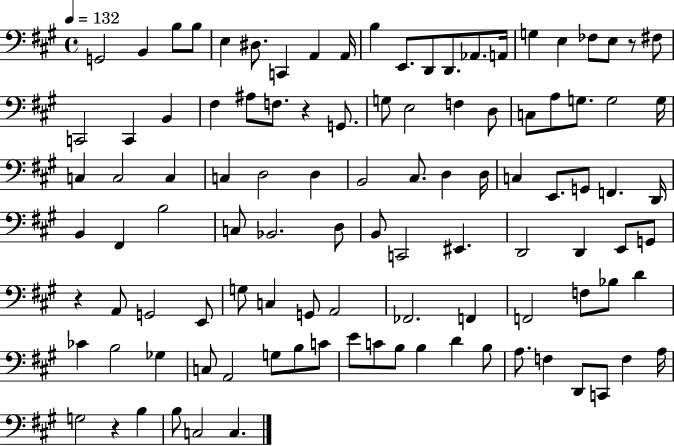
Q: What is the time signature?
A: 4/4